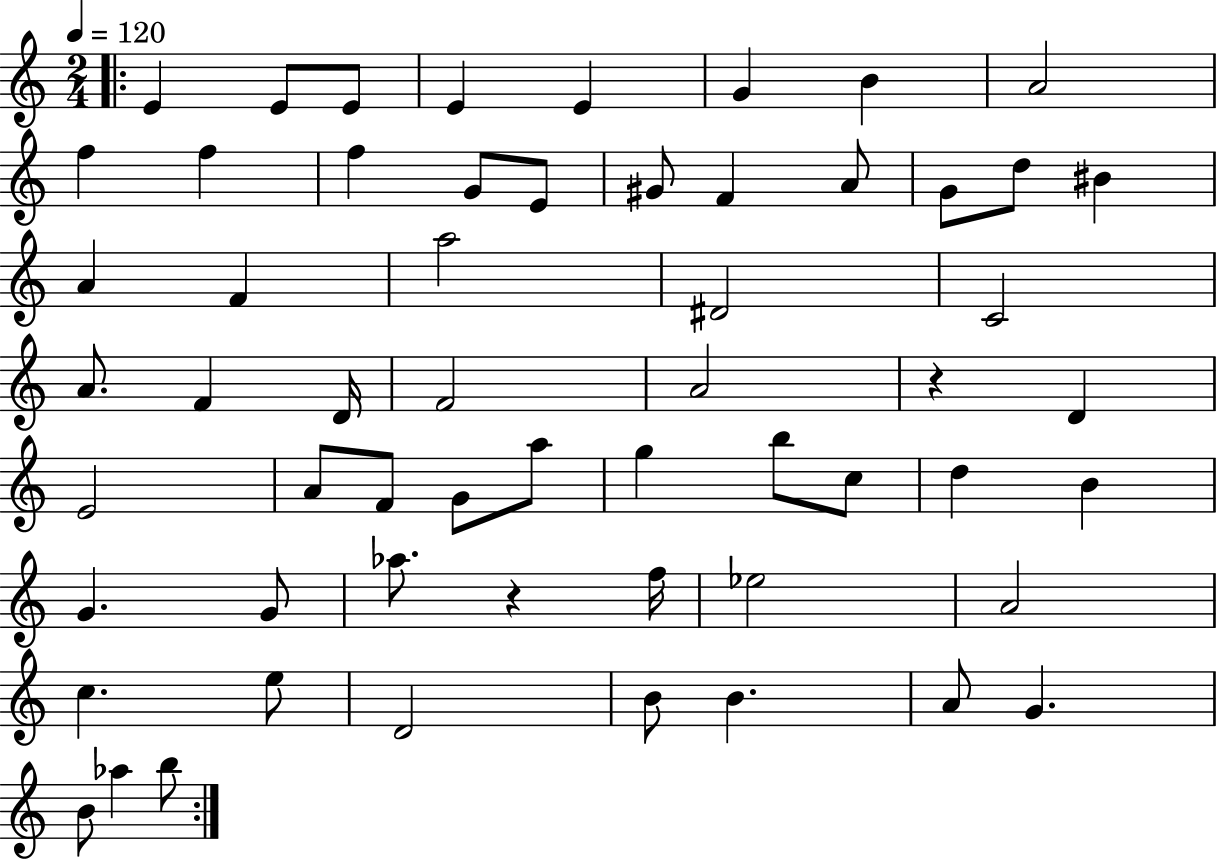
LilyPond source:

{
  \clef treble
  \numericTimeSignature
  \time 2/4
  \key c \major
  \tempo 4 = 120
  \repeat volta 2 { \bar ".|:" e'4 e'8 e'8 | e'4 e'4 | g'4 b'4 | a'2 | \break f''4 f''4 | f''4 g'8 e'8 | gis'8 f'4 a'8 | g'8 d''8 bis'4 | \break a'4 f'4 | a''2 | dis'2 | c'2 | \break a'8. f'4 d'16 | f'2 | a'2 | r4 d'4 | \break e'2 | a'8 f'8 g'8 a''8 | g''4 b''8 c''8 | d''4 b'4 | \break g'4. g'8 | aes''8. r4 f''16 | ees''2 | a'2 | \break c''4. e''8 | d'2 | b'8 b'4. | a'8 g'4. | \break b'8 aes''4 b''8 | }
}